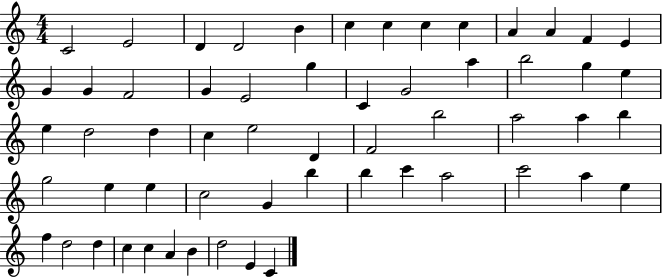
X:1
T:
M:4/4
L:1/8
K:C
C4 E4 | D2 D4 B2 | c2 c2 c2 c2 | A2 A2 F2 E2 |
G2 G2 F4 | G2 E4 g2 | C2 G4 a2 | b4 g2 e2 |
e2 d4 d2 | c2 e4 D2 | F4 b4 | a4 a2 b2 |
g4 e2 e2 | c4 G2 b2 | b2 c'2 a4 | c'4 a2 e2 |
f2 d4 d2 | c2 c2 A2 B2 | d4 E2 C2 |]